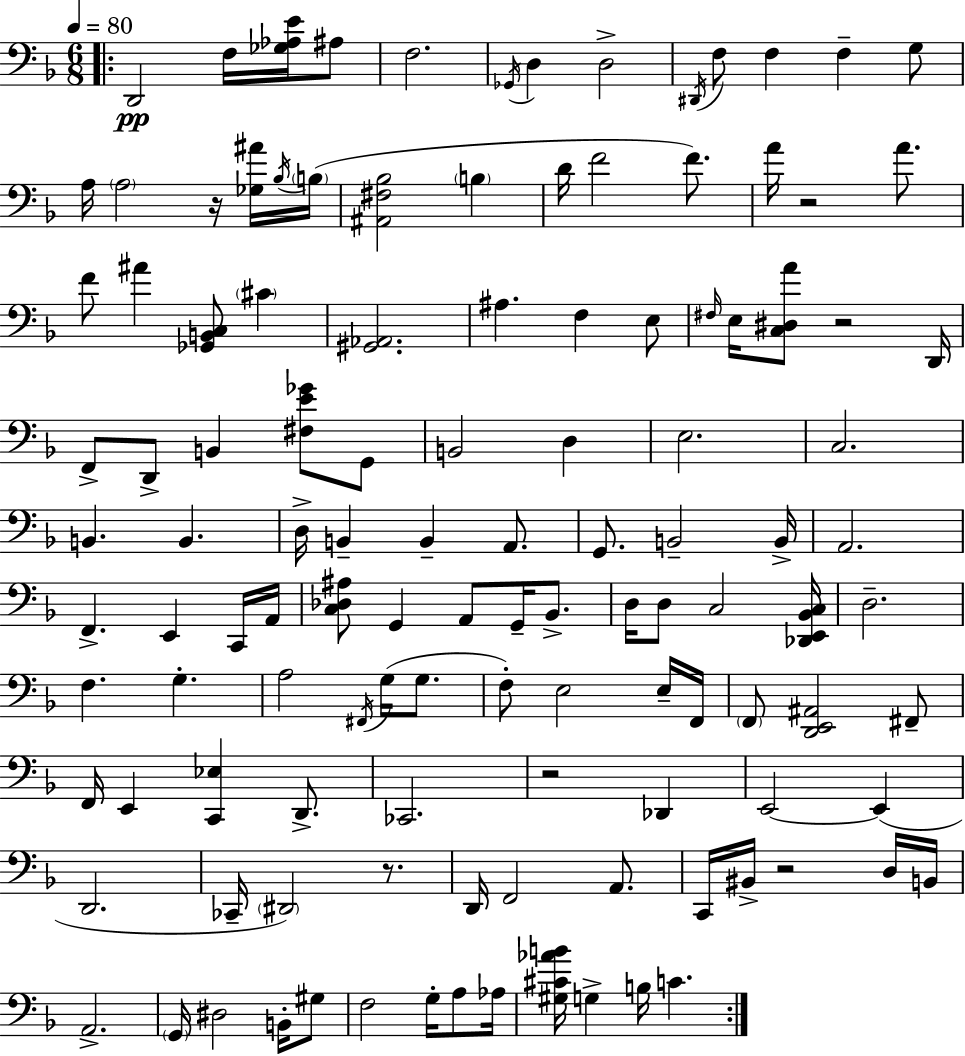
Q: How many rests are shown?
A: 6